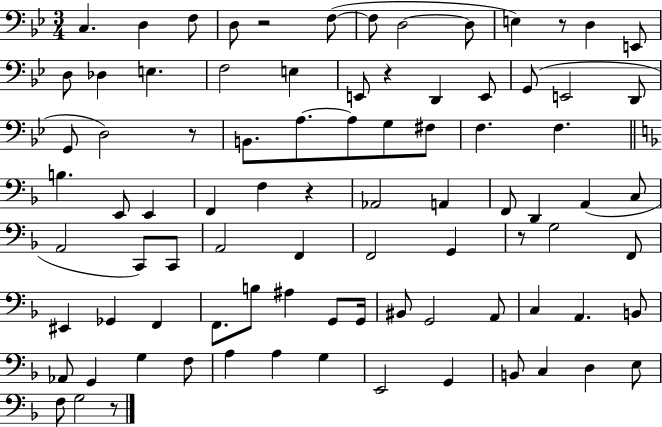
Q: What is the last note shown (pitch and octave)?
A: G3